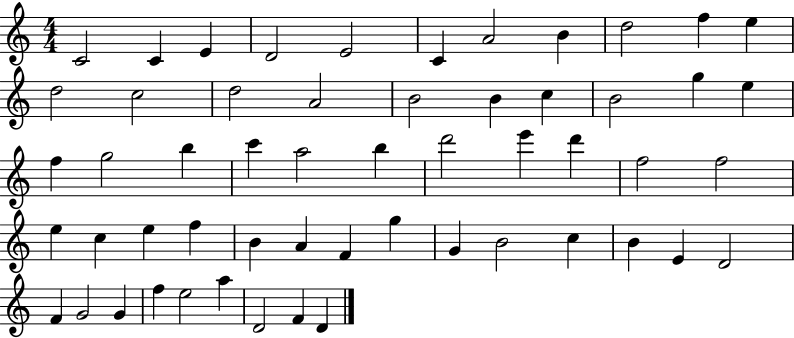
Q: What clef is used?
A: treble